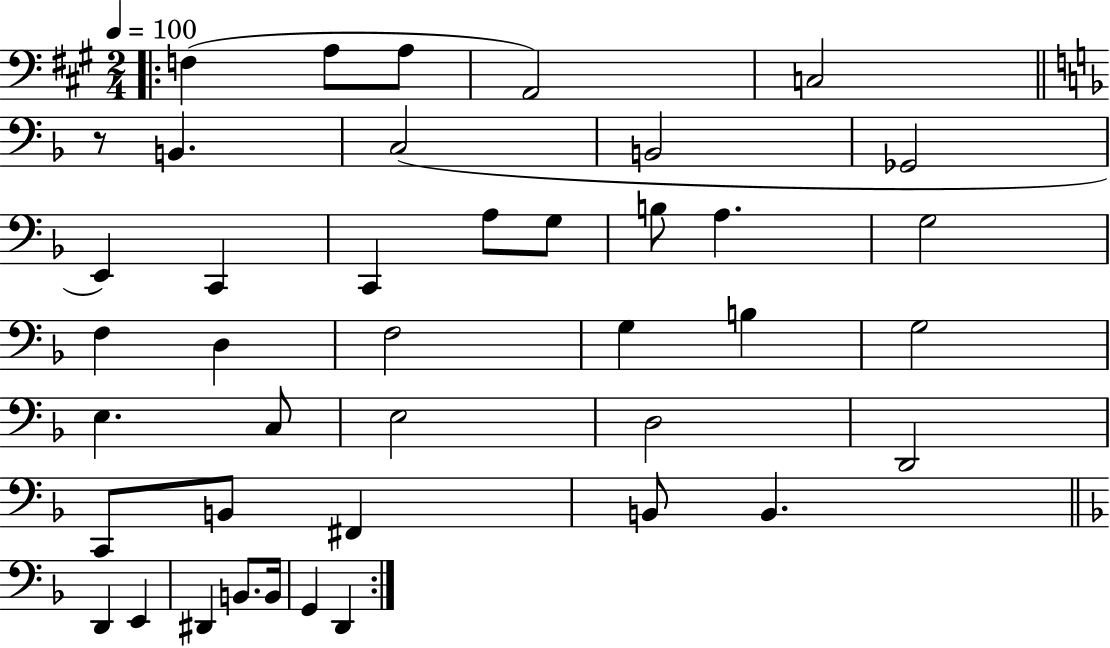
F3/q A3/e A3/e A2/h C3/h R/e B2/q. C3/h B2/h Gb2/h E2/q C2/q C2/q A3/e G3/e B3/e A3/q. G3/h F3/q D3/q F3/h G3/q B3/q G3/h E3/q. C3/e E3/h D3/h D2/h C2/e B2/e F#2/q B2/e B2/q. D2/q E2/q D#2/q B2/e. B2/s G2/q D2/q